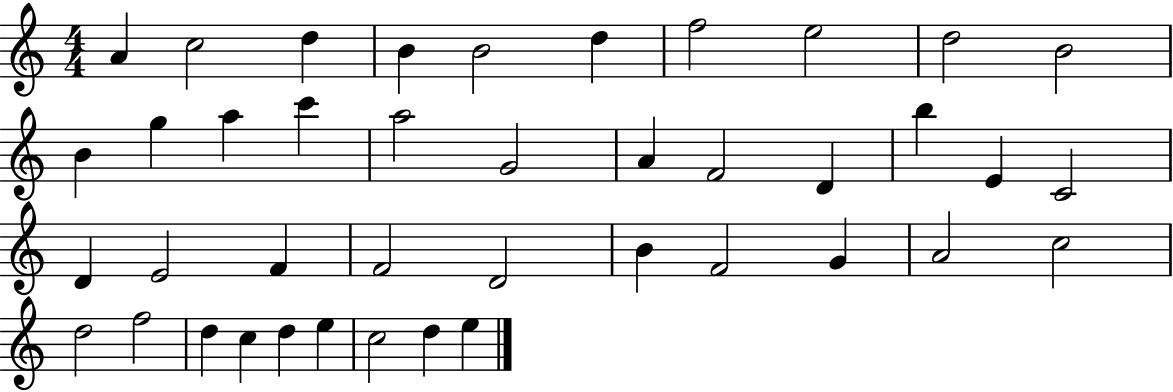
X:1
T:
M:4/4
L:1/8
K:C
A2 c4 d2 | B2 B4 d2 | f4 e4 | d4 B4 |
B2 g2 a2 c'2 | a4 G4 | A2 F4 D2 | b2 E2 C4 |
D2 E4 F2 | F4 D4 | B2 F4 G2 | A4 c4 |
d4 f4 | d2 c2 d2 e2 | c4 d2 e2 |]